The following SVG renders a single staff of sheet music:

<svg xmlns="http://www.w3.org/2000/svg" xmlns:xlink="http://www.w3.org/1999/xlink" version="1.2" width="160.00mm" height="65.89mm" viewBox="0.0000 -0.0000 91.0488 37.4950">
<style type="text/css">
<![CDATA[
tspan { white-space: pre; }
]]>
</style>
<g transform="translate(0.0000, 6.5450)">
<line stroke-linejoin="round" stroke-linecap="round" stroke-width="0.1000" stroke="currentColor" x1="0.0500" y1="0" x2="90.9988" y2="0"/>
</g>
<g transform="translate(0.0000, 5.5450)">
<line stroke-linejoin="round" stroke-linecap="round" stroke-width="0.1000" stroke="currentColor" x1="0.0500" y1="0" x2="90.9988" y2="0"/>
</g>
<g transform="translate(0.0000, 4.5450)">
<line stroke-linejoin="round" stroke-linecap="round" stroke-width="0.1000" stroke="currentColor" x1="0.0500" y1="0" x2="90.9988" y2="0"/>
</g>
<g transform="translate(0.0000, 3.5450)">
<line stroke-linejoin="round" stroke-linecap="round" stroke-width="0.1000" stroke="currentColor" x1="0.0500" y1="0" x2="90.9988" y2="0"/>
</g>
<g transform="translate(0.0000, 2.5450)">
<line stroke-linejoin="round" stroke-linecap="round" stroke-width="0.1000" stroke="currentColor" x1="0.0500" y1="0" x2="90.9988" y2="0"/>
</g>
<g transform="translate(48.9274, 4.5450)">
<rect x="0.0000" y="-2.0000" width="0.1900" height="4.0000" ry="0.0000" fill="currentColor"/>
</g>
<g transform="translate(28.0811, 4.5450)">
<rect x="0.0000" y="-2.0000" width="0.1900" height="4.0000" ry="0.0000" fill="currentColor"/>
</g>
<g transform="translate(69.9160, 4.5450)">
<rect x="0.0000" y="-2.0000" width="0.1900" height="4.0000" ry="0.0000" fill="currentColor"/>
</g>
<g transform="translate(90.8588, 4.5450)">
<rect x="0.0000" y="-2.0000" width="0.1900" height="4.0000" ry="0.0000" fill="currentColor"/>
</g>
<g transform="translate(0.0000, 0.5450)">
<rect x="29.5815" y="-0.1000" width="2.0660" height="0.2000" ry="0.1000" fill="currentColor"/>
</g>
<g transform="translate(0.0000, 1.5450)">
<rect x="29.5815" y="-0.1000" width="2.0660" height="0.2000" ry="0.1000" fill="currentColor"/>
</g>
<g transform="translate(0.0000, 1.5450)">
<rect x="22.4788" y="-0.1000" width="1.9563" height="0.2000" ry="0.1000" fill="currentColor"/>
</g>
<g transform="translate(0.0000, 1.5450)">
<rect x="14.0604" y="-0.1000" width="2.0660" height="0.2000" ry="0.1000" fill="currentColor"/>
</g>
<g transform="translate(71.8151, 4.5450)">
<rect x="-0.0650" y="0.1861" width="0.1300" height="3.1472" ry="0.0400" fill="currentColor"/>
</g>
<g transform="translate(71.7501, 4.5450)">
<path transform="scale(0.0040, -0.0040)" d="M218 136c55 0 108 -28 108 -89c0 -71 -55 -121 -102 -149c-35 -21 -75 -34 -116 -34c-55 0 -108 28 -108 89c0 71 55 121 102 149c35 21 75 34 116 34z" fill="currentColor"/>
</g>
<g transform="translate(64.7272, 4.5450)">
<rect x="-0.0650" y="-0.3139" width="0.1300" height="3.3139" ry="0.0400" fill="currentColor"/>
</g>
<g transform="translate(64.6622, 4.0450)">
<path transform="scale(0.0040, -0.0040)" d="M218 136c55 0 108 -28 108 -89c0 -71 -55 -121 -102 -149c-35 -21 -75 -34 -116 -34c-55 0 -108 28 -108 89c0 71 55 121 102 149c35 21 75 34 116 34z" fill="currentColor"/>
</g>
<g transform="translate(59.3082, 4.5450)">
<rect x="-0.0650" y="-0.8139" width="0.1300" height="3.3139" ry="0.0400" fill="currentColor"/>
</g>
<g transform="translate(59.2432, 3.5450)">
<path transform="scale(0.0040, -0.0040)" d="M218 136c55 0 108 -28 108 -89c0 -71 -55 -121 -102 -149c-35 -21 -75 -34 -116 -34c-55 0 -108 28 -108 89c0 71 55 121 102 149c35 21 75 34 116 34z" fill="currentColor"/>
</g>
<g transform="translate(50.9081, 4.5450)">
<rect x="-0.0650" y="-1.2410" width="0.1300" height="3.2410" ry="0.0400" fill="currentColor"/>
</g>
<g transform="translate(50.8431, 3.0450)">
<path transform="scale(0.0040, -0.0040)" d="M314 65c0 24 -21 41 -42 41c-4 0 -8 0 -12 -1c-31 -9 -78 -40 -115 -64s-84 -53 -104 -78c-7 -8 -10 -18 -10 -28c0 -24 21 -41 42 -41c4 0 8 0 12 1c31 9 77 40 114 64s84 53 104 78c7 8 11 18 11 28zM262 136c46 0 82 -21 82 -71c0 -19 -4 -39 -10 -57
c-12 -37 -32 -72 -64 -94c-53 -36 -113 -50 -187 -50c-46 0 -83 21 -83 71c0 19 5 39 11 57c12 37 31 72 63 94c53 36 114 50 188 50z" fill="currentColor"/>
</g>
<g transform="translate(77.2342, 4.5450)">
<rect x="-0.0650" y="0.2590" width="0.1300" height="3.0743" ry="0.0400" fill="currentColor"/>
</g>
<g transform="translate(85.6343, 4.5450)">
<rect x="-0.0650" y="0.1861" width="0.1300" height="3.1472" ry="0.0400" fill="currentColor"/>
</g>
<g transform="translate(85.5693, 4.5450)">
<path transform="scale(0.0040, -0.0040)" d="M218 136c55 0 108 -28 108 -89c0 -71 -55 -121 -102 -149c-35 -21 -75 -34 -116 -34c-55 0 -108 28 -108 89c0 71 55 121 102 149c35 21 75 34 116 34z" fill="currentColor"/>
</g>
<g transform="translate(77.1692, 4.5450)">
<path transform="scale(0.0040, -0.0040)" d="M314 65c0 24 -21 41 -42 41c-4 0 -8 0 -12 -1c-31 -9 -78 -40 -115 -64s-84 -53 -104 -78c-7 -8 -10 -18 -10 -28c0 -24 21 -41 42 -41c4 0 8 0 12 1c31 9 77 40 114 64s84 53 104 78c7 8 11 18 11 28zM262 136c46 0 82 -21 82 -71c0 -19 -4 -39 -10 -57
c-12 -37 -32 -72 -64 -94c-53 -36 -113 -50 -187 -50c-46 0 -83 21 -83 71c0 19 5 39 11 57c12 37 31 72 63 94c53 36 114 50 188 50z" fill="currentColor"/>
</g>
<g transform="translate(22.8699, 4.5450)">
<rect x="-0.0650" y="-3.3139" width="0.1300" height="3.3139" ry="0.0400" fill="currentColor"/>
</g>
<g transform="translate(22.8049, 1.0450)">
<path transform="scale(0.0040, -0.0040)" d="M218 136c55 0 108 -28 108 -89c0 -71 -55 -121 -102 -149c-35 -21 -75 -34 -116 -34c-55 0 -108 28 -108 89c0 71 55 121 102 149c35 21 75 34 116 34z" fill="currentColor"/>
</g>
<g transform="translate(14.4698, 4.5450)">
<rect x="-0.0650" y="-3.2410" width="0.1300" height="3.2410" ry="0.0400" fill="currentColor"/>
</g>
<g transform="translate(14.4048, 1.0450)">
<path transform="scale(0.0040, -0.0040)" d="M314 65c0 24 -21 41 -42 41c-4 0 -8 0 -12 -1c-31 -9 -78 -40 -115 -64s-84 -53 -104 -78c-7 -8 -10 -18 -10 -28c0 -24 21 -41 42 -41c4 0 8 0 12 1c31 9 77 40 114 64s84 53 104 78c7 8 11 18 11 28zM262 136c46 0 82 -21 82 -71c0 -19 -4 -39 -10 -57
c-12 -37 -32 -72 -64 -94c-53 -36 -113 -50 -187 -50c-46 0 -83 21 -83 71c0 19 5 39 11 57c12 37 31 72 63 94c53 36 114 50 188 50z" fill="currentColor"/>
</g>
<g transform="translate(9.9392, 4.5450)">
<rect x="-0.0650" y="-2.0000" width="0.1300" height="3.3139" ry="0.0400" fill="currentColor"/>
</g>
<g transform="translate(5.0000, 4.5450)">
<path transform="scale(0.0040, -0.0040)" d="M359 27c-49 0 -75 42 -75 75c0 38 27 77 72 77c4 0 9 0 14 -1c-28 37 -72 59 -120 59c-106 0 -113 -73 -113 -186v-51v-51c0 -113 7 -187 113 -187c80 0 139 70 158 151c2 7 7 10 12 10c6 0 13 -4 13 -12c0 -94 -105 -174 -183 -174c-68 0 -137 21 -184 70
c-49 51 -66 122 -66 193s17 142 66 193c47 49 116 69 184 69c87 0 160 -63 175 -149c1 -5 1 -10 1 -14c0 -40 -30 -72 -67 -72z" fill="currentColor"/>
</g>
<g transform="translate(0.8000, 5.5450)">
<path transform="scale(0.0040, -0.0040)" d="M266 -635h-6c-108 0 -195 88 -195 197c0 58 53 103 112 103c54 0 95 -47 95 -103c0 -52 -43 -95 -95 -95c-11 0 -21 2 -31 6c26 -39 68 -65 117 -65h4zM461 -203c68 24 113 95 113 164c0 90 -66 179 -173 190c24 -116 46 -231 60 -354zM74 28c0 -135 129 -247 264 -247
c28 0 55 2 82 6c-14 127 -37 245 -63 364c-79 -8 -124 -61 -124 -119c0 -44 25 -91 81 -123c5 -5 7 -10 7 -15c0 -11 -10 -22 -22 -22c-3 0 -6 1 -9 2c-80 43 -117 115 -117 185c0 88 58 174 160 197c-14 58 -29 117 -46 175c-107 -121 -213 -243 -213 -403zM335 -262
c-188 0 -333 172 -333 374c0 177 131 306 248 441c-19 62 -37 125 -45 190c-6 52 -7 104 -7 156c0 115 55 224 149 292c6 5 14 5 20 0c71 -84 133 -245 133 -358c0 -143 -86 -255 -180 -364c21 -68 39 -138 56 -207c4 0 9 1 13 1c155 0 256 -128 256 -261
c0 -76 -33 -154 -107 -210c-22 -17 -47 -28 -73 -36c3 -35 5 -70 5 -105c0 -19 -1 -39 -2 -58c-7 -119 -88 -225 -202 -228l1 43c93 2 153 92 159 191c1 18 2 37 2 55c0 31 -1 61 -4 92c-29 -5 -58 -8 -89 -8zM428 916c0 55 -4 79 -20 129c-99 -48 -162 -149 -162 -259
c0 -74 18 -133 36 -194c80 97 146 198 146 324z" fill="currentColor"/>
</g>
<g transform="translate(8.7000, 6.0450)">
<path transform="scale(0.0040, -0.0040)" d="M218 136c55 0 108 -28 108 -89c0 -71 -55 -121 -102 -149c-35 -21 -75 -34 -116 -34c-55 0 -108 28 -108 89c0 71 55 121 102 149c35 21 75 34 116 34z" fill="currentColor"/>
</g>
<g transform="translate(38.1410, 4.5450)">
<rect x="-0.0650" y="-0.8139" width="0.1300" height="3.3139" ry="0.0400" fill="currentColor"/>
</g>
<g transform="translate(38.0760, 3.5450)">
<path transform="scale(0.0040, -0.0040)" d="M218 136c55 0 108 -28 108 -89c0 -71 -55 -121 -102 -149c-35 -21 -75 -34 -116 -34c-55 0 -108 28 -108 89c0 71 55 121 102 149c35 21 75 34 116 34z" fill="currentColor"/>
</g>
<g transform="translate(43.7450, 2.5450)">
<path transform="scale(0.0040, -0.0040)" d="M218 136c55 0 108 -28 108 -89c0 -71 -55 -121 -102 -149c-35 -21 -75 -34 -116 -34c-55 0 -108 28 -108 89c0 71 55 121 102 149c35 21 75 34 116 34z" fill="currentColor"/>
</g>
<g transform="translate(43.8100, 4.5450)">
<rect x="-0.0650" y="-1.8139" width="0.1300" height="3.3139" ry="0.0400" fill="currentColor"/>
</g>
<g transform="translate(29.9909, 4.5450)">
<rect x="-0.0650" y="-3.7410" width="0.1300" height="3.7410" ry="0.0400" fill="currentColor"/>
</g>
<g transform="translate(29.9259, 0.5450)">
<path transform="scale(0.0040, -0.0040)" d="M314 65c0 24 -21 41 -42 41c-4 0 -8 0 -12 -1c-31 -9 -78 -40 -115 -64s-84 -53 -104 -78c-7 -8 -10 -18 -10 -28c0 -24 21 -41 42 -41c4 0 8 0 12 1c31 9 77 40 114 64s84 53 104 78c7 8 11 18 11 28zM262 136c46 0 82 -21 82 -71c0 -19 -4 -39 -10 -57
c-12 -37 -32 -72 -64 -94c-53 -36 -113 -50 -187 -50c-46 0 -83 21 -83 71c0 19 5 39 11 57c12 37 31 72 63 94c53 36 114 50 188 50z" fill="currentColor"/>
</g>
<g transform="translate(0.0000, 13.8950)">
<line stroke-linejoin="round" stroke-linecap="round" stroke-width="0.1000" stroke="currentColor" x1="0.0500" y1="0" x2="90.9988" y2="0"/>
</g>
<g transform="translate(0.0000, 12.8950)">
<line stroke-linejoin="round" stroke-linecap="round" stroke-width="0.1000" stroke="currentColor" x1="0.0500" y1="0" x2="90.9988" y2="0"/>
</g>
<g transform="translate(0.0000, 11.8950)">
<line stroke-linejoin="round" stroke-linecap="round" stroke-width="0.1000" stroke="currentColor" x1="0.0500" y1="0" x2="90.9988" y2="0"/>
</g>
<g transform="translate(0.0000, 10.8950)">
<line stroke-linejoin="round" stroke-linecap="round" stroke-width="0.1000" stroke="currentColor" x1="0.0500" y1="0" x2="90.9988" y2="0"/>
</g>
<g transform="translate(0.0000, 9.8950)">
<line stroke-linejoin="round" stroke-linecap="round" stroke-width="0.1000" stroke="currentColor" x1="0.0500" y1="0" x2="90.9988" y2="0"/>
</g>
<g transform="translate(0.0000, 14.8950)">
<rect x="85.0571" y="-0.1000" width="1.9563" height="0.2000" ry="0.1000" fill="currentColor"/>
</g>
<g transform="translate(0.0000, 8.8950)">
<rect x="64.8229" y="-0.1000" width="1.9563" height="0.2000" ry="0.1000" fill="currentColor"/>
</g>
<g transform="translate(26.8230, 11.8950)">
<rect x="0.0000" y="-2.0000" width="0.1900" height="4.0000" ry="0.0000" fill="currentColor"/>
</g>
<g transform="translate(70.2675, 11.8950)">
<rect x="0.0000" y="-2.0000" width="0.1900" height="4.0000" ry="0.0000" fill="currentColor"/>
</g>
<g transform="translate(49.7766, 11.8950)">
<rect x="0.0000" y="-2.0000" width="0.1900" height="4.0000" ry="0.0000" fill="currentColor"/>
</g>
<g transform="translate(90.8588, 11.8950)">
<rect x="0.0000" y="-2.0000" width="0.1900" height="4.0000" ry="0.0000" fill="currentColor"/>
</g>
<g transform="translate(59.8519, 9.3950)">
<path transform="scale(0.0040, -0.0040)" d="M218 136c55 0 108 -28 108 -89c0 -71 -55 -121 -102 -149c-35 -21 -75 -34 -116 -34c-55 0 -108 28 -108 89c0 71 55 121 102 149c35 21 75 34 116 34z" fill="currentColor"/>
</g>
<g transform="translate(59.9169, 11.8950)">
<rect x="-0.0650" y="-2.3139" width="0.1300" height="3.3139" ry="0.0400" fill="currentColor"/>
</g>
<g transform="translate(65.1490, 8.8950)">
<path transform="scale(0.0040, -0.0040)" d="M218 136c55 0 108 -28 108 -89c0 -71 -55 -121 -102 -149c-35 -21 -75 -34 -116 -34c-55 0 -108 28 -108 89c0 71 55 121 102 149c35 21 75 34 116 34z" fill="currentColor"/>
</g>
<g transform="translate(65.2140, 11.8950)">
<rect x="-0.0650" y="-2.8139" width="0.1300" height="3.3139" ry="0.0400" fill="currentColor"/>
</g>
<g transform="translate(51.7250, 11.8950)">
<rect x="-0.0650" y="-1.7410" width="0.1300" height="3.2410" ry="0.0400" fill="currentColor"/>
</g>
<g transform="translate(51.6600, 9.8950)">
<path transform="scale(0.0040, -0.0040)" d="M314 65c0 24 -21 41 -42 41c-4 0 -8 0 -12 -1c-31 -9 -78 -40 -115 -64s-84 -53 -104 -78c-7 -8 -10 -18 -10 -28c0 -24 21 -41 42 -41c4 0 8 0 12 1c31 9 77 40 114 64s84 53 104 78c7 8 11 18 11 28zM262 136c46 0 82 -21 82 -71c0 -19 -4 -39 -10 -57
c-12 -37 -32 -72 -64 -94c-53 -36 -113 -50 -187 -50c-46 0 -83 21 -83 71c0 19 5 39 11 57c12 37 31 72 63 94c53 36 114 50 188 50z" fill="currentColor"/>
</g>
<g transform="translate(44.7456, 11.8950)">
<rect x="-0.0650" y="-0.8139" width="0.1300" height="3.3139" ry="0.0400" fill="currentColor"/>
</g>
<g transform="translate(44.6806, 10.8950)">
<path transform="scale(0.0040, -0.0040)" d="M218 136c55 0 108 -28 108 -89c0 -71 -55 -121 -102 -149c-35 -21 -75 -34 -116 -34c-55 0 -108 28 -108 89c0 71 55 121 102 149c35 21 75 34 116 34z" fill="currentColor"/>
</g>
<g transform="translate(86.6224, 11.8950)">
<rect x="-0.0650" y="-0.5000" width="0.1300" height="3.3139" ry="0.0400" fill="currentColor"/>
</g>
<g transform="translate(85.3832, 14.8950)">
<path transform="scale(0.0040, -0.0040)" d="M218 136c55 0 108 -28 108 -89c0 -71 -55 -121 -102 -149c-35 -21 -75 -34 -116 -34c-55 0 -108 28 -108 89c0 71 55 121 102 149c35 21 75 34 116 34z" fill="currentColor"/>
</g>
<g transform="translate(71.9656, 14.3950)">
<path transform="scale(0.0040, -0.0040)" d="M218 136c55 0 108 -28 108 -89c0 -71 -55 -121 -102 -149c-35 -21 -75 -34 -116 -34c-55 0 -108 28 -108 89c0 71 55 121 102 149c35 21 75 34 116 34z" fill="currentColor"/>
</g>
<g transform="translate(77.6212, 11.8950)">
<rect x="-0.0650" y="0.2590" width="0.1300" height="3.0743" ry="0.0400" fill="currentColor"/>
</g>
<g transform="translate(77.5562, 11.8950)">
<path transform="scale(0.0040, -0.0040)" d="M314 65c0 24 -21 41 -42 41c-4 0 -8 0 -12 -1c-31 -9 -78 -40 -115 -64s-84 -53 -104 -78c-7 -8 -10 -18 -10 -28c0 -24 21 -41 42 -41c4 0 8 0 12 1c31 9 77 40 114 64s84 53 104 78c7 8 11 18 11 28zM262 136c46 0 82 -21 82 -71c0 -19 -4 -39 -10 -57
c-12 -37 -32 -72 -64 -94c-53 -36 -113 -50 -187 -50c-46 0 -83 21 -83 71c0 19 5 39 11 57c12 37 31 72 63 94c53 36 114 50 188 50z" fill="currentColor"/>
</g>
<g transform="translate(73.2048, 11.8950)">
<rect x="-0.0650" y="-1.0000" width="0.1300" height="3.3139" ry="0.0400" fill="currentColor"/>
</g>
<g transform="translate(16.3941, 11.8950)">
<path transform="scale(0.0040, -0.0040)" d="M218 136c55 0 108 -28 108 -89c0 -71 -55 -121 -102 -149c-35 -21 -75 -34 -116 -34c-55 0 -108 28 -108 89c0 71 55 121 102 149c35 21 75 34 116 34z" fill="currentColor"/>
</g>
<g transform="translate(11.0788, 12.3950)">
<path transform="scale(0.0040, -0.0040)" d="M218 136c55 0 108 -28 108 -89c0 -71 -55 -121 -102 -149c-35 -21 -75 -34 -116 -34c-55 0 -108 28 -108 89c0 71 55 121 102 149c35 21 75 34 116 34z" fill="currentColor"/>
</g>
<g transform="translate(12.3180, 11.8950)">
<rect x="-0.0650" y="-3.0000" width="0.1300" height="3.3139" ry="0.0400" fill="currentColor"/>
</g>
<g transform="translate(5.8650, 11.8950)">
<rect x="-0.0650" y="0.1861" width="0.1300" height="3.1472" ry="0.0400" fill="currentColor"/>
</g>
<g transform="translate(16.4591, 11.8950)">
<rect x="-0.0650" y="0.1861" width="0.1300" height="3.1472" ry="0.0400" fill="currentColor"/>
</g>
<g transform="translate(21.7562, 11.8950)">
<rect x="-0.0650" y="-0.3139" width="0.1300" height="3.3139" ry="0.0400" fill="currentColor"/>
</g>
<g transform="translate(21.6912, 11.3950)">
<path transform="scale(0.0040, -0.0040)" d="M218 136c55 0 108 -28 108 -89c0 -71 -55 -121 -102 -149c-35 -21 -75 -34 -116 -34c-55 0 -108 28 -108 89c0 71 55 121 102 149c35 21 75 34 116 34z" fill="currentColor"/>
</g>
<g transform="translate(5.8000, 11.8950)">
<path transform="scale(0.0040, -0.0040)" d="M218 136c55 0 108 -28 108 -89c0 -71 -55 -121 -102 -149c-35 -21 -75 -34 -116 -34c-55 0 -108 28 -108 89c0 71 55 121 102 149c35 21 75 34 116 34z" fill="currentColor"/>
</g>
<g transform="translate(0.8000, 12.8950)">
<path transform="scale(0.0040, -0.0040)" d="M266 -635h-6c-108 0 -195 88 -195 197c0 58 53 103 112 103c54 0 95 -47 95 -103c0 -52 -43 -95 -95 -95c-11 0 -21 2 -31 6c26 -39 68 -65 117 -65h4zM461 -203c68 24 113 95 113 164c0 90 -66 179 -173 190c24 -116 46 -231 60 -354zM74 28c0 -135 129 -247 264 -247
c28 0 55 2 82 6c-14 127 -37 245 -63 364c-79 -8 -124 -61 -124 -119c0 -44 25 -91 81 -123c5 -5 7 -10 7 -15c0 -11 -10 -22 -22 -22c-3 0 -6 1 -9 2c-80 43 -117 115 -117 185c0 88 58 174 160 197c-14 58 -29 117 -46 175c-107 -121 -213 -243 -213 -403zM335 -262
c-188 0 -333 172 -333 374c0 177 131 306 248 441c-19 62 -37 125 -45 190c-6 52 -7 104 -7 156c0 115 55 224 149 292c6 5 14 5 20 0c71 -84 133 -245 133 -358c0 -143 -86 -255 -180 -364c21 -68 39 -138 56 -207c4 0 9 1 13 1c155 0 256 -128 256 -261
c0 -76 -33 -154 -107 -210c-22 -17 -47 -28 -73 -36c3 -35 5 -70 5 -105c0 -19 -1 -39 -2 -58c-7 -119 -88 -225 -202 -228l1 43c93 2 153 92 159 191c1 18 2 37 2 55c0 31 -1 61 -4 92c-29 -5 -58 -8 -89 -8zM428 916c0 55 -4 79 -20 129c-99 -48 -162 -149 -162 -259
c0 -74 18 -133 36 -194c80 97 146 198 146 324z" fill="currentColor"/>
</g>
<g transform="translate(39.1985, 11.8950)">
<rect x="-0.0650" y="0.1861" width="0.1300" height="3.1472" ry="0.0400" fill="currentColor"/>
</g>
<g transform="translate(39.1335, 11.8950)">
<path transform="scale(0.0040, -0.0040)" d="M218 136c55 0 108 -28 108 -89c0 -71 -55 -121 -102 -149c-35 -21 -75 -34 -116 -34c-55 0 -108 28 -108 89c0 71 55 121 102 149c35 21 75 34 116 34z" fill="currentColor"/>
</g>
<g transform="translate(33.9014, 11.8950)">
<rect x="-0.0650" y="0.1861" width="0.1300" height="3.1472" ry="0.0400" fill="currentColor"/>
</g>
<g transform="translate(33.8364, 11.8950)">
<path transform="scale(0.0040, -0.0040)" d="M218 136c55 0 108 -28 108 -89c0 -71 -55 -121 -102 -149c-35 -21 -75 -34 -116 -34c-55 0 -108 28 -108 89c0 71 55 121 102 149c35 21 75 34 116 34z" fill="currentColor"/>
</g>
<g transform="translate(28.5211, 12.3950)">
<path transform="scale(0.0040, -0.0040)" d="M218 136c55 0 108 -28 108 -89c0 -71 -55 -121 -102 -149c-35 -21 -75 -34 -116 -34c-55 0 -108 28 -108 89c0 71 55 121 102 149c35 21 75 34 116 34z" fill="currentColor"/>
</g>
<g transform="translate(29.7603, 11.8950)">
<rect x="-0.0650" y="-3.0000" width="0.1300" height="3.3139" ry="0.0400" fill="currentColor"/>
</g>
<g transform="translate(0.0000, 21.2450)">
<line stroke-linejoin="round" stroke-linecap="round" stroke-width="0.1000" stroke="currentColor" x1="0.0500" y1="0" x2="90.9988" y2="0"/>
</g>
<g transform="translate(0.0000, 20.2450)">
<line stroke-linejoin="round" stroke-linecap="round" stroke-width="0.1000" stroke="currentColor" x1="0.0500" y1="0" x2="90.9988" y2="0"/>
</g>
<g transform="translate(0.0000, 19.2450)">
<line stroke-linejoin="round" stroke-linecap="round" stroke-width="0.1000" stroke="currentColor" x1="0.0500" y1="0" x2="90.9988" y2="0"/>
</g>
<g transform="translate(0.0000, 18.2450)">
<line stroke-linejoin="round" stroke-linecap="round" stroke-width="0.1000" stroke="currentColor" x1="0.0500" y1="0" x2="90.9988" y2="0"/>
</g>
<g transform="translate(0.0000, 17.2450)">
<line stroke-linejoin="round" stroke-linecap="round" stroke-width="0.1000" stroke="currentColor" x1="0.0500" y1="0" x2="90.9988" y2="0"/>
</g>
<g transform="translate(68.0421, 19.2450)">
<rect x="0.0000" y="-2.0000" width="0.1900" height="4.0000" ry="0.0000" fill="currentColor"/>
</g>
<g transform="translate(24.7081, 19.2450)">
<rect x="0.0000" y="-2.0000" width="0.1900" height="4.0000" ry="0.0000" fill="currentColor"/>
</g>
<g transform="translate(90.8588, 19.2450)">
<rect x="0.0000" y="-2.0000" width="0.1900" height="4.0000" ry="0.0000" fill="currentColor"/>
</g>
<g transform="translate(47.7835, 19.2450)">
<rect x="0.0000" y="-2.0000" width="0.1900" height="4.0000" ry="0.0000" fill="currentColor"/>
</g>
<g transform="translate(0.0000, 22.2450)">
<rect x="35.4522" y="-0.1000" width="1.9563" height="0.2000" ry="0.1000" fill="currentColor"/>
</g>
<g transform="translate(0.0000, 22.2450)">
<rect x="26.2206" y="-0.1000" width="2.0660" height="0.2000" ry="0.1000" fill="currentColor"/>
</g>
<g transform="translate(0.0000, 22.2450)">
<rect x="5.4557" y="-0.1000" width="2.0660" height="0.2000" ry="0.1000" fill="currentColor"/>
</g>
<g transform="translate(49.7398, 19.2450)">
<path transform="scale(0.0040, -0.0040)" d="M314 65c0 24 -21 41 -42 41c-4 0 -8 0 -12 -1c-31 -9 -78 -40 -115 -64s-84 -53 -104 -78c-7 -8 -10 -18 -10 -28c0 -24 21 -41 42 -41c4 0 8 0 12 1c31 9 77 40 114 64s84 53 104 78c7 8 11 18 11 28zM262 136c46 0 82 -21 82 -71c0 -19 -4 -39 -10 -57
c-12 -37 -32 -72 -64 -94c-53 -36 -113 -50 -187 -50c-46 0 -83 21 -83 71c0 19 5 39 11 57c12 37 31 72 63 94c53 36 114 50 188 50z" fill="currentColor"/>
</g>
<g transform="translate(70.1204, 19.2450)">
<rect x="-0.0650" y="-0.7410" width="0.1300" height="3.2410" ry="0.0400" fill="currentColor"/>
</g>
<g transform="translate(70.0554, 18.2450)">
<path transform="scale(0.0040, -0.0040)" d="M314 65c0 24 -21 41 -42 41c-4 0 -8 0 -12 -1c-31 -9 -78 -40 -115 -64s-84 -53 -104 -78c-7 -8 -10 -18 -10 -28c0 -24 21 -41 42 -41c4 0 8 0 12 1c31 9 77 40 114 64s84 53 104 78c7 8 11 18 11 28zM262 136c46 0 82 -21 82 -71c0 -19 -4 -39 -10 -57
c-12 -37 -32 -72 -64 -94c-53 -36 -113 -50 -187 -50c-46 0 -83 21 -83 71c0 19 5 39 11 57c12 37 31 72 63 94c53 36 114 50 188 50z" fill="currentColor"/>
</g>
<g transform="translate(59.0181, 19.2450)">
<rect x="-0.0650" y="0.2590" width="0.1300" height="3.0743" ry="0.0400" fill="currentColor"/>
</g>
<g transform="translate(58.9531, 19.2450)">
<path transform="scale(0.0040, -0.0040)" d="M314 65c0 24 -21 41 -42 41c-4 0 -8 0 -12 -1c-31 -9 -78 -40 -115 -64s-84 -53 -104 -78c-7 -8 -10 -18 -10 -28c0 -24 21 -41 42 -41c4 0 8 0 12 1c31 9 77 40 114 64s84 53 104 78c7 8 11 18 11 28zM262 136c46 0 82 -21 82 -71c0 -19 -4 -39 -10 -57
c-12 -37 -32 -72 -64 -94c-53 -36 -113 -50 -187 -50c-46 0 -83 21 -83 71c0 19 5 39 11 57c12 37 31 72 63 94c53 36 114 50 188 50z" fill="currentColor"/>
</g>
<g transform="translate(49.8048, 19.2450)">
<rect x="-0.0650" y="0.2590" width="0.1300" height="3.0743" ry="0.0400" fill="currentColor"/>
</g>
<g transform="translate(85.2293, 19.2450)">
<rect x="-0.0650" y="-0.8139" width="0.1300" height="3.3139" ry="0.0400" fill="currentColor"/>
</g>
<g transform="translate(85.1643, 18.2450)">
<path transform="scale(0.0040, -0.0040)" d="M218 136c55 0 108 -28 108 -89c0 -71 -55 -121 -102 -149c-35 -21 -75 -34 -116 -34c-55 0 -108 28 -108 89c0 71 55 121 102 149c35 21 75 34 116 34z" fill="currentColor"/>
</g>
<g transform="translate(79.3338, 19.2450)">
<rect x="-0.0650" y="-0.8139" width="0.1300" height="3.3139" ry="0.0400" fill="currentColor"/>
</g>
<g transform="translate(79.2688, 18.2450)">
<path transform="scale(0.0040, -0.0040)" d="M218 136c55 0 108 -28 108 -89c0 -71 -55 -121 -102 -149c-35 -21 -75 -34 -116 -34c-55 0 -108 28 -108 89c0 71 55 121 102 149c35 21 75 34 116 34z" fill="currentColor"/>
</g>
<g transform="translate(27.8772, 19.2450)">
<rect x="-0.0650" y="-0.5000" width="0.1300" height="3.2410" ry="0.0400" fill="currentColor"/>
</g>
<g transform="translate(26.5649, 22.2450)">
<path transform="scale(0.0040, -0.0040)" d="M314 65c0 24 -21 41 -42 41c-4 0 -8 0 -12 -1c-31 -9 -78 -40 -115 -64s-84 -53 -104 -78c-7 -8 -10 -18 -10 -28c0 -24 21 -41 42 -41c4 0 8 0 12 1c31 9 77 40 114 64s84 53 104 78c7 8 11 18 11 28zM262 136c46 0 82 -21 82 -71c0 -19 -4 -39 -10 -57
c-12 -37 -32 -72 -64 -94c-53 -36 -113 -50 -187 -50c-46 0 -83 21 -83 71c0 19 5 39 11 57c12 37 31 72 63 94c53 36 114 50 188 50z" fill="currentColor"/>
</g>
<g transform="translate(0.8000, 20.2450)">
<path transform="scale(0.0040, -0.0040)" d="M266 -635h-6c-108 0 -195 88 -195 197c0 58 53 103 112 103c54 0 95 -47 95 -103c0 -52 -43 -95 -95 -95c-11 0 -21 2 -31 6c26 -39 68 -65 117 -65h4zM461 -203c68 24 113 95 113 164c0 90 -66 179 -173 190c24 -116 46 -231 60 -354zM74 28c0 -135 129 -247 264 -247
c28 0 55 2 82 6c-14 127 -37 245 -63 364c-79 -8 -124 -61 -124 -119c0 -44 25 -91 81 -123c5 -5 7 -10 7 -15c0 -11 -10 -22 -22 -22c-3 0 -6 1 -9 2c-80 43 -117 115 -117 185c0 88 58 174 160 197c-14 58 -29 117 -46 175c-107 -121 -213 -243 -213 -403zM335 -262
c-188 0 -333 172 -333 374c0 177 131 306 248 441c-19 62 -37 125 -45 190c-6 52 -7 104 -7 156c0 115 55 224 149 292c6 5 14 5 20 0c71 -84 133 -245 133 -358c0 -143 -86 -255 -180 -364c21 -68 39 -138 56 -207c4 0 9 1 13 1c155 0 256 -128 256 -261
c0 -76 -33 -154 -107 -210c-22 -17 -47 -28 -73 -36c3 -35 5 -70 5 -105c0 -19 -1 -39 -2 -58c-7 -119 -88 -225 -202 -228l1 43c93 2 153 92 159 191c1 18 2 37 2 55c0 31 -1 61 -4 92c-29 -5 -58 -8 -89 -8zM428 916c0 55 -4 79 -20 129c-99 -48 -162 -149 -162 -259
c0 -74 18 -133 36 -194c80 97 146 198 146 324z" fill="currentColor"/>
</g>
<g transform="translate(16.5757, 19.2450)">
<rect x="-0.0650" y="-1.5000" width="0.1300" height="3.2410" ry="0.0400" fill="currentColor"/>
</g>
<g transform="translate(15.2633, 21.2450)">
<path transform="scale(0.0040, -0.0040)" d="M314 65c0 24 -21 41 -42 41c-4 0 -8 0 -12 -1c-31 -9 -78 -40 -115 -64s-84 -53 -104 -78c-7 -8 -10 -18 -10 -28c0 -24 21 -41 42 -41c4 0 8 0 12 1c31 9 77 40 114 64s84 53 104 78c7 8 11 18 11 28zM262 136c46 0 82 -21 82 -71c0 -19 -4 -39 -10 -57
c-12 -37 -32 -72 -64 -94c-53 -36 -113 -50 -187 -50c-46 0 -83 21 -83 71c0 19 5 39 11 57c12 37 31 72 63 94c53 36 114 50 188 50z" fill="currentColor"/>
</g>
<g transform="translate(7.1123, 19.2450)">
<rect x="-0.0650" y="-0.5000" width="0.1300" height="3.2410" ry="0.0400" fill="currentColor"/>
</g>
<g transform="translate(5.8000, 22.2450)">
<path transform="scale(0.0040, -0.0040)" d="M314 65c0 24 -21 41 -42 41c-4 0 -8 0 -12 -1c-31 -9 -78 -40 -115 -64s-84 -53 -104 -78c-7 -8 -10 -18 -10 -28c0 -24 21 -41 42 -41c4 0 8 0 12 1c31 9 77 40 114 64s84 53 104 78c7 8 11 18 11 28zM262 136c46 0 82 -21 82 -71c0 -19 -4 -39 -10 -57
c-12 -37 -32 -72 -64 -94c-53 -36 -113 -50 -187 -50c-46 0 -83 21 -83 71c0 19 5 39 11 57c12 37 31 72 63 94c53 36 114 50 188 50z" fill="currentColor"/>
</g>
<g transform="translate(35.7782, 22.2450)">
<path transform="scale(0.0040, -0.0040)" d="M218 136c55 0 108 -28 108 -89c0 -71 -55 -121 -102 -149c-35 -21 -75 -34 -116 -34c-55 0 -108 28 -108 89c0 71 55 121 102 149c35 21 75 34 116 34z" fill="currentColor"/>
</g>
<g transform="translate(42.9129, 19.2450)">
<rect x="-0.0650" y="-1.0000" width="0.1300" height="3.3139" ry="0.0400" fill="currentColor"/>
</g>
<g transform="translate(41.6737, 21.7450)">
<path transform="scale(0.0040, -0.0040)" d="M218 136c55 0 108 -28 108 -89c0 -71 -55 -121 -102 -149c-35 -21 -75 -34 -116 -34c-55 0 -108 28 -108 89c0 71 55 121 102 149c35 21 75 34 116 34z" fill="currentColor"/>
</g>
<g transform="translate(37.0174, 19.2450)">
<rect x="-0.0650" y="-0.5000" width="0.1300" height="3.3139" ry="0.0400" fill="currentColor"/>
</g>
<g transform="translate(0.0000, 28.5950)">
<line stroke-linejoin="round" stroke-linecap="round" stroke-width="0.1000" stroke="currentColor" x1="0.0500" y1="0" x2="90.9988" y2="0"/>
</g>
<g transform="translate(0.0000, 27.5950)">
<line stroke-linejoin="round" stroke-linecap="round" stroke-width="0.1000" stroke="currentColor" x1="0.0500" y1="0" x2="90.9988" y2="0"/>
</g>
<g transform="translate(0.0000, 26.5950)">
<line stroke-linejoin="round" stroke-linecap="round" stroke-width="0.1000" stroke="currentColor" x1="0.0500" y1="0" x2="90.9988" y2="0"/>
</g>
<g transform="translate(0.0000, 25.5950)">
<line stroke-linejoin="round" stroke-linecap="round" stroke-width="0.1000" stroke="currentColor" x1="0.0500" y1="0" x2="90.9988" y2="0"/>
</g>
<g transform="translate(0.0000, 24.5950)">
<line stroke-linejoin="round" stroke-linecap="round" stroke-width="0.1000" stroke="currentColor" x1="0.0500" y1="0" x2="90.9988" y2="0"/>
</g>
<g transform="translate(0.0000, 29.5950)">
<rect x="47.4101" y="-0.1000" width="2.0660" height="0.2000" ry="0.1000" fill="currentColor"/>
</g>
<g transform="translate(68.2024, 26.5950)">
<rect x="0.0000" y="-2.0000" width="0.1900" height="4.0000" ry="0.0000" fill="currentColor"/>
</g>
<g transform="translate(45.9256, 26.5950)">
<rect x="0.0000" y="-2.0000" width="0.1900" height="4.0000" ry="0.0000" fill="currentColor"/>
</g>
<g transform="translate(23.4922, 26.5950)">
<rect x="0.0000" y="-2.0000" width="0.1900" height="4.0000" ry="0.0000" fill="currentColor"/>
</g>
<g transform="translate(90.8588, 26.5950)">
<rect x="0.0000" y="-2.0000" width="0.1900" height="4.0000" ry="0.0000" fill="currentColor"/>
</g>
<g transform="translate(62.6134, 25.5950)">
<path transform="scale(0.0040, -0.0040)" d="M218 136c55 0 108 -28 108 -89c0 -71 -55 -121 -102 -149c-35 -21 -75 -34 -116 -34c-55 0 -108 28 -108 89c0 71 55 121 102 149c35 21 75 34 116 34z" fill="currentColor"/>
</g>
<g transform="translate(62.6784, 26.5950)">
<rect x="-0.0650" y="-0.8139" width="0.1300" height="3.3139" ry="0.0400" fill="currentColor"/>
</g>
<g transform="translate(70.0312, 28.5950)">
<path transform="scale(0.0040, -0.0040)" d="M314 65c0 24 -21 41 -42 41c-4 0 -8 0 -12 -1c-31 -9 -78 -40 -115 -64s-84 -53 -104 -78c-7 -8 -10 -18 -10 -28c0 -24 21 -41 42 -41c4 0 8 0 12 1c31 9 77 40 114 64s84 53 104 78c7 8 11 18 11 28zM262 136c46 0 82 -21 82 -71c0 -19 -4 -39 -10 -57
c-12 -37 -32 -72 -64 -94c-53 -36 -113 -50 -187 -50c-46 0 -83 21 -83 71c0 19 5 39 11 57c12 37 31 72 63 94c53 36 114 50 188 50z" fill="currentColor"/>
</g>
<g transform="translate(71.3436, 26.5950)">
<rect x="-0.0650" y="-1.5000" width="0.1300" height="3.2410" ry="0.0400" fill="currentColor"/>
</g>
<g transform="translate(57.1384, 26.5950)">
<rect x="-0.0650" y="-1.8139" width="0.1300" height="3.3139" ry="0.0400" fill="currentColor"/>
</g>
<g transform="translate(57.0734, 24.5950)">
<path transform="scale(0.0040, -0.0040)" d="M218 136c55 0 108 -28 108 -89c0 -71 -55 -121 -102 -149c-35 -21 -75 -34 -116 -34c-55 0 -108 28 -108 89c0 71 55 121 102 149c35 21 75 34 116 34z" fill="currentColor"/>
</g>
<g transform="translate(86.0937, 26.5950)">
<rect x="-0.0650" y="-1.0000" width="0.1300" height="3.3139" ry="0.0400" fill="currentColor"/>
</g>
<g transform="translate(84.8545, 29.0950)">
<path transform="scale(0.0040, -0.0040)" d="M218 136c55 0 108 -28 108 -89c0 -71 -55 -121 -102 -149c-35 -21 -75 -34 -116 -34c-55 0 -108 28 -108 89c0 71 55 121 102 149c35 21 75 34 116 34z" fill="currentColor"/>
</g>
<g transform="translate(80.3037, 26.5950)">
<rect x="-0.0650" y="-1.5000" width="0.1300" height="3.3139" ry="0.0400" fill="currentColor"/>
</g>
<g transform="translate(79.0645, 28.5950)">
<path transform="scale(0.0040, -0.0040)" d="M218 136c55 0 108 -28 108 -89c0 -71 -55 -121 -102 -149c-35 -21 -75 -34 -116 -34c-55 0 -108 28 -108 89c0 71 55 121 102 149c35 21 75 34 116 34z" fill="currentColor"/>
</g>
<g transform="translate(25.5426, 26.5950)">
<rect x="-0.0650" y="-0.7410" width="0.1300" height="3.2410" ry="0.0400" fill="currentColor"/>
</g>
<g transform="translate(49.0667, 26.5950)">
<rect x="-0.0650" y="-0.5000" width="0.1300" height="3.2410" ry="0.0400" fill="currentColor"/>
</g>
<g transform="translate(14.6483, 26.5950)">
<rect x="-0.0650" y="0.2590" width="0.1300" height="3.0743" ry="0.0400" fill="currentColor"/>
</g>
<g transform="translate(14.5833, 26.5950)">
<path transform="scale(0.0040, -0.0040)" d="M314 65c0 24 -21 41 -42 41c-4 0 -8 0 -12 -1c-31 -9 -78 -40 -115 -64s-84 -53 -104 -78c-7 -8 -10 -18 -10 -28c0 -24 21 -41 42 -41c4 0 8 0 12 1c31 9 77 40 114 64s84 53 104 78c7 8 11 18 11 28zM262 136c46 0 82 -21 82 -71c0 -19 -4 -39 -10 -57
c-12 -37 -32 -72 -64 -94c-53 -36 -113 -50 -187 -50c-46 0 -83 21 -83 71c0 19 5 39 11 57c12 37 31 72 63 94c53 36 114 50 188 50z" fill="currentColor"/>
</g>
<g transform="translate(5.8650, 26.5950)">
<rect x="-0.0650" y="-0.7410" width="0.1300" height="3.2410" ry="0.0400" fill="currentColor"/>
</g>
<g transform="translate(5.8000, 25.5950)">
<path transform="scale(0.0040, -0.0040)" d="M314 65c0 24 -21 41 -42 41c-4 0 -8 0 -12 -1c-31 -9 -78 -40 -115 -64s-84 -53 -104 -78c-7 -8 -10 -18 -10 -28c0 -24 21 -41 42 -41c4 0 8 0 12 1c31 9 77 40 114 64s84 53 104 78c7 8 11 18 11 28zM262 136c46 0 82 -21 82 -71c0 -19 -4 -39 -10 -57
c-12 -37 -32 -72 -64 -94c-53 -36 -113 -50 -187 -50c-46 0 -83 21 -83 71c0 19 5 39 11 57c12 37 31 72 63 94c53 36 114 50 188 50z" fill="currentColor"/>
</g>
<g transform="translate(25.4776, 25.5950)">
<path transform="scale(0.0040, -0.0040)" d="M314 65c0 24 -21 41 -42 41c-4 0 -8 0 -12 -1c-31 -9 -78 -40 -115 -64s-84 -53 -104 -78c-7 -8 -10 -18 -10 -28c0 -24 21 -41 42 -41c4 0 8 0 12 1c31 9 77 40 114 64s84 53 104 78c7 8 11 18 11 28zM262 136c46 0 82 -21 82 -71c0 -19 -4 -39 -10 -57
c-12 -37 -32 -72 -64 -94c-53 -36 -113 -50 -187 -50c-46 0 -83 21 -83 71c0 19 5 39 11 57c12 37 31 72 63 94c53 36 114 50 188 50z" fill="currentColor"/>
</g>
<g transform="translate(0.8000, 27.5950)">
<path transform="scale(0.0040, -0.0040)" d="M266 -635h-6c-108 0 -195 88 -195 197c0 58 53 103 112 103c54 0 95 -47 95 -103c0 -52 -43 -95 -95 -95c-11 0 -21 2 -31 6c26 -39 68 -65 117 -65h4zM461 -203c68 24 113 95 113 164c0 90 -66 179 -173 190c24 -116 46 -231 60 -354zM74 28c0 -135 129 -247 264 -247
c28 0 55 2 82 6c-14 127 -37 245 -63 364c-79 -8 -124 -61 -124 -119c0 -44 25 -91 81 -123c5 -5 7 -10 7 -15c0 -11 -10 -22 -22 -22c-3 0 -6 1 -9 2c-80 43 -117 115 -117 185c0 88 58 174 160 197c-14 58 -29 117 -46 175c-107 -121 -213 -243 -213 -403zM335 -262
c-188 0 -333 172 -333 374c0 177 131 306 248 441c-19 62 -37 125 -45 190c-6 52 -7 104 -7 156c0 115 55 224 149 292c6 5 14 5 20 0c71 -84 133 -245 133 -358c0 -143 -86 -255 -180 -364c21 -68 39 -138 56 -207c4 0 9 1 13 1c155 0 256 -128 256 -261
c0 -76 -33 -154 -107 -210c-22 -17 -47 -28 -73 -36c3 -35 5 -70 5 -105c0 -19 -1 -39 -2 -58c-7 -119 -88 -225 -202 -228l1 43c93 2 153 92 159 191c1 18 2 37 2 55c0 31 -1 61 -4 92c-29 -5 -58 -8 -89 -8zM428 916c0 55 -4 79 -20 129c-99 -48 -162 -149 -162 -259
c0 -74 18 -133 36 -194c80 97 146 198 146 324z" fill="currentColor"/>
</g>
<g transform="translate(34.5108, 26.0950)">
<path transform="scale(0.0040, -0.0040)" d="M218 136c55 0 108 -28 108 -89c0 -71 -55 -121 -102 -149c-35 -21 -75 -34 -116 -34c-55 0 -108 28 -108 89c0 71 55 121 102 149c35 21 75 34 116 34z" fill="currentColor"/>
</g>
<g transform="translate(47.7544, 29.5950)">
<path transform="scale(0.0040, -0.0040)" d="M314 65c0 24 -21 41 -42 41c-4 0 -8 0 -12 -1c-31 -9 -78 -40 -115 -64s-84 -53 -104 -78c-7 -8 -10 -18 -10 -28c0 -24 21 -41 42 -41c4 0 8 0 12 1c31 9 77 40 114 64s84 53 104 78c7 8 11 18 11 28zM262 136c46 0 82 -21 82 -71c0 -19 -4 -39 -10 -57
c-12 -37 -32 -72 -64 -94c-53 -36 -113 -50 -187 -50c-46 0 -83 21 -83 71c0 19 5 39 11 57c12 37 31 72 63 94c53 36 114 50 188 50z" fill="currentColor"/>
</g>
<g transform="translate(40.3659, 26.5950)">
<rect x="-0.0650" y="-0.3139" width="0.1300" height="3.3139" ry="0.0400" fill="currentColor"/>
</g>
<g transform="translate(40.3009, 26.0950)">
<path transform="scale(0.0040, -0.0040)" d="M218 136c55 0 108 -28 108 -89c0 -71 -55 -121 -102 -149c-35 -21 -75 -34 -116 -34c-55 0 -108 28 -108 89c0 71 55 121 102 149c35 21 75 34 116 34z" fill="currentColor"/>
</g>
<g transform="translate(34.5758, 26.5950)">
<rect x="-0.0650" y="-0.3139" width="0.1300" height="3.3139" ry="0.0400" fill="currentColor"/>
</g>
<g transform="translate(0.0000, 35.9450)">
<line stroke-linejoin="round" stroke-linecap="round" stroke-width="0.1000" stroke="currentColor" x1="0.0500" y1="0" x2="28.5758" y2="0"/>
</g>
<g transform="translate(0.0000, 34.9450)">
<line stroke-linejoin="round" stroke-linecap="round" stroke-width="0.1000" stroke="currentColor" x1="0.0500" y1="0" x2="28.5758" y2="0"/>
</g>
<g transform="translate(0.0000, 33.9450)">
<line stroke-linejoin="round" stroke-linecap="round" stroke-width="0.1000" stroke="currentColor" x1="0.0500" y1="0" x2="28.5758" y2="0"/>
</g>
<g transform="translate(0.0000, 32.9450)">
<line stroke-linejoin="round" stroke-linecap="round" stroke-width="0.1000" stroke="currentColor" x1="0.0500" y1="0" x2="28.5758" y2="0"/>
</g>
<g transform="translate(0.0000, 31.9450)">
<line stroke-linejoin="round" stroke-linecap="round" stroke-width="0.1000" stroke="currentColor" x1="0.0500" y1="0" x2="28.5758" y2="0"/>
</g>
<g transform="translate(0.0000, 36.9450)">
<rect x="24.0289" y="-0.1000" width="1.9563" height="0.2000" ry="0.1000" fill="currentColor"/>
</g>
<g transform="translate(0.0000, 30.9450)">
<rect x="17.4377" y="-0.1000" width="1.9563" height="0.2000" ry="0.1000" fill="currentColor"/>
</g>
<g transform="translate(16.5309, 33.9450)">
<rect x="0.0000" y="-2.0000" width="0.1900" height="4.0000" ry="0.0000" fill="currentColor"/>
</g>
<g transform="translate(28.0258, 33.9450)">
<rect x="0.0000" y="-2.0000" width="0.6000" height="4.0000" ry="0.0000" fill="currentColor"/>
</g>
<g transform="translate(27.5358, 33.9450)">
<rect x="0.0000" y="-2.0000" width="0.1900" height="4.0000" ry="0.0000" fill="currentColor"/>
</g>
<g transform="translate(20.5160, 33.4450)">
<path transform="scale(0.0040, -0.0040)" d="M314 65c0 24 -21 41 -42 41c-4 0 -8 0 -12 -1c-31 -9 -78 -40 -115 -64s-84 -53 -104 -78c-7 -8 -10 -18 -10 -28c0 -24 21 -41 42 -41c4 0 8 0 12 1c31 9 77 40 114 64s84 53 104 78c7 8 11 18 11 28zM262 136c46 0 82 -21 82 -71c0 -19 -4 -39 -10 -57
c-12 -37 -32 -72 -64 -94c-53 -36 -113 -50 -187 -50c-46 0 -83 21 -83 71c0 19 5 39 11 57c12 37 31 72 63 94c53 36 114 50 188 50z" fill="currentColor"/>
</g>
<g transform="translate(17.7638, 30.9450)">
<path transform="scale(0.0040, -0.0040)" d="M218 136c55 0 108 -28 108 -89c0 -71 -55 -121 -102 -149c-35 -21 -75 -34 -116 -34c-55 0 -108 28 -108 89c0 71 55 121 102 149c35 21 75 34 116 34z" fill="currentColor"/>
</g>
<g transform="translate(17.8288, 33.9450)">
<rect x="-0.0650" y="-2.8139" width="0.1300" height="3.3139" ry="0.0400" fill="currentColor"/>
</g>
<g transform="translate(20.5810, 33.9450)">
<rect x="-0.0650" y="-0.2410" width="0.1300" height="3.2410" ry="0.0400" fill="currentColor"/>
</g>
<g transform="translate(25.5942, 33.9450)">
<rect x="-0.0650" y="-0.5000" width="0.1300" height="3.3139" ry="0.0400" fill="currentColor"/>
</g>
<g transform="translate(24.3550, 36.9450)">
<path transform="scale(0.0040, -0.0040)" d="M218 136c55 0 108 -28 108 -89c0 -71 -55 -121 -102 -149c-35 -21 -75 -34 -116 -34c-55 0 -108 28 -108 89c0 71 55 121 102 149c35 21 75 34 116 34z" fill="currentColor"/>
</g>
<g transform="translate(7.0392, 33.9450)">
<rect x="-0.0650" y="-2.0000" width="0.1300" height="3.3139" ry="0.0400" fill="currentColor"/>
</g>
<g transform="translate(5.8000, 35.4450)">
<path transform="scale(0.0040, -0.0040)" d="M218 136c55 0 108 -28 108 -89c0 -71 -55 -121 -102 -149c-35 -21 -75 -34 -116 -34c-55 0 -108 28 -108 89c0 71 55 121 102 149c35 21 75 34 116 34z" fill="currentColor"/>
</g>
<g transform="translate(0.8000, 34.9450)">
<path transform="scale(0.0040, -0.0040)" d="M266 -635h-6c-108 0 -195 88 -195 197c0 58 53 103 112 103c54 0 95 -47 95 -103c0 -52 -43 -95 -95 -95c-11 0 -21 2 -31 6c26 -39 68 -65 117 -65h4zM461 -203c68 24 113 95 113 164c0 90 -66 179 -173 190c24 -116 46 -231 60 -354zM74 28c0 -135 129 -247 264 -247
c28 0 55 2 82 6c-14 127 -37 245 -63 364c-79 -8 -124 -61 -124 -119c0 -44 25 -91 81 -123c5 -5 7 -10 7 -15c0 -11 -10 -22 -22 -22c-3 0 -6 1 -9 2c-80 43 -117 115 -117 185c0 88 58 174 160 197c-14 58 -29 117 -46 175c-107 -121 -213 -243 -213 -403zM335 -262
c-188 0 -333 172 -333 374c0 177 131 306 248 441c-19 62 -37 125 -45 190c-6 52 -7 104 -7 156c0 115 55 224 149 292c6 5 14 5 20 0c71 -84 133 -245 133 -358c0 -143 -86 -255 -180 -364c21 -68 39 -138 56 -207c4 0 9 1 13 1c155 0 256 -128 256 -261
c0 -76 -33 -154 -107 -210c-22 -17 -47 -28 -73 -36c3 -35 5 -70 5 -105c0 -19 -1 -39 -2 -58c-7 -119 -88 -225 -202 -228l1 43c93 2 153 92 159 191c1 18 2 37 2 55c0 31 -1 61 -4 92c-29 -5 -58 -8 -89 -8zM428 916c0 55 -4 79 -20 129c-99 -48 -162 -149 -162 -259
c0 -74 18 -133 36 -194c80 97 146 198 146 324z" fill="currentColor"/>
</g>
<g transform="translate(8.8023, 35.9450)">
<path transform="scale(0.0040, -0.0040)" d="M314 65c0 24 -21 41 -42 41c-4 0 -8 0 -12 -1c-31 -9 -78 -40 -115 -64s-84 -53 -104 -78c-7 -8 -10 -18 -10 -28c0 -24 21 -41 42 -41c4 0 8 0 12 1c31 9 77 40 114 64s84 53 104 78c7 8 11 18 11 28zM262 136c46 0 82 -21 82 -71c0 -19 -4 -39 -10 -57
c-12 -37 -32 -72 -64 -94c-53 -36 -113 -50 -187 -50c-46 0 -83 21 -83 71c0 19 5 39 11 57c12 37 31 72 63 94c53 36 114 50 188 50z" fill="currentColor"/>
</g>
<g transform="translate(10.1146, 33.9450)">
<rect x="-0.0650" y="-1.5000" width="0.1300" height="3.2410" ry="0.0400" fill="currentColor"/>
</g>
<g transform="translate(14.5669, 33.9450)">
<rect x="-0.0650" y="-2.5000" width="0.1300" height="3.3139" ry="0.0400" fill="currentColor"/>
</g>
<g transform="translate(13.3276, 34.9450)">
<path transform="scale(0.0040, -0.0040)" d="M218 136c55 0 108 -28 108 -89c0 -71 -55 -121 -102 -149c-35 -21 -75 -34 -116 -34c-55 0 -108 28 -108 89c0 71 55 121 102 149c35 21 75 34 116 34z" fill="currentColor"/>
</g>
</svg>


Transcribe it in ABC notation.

X:1
T:
M:C
L:1/8
K:C
F2 b4 b2 | c'4 d2 f2 | e4 d2 c2 | B2 B4 B2 |
B2 A2 B2 c2 | A2 B2 B2 d2 | f4 g2 a2 | D2 B4 C2 |
C4 E4 | C4 C2 D2 | B4 B4 | d4 d2 d2 |
d4 B4 | d4 c2 c2 | C4 f2 d2 | E4 E2 D2 |
F2 E4 G2 | a2 c4 C2 |]